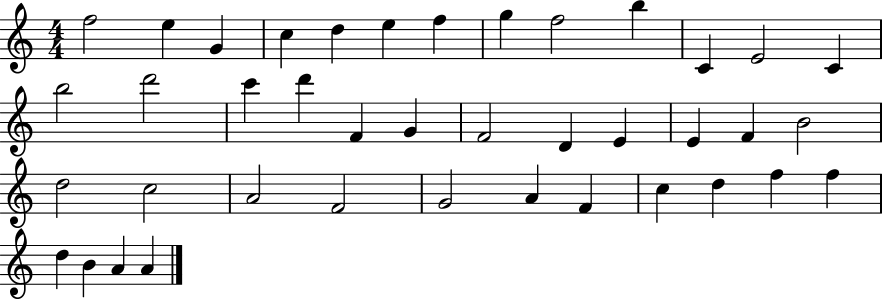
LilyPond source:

{
  \clef treble
  \numericTimeSignature
  \time 4/4
  \key c \major
  f''2 e''4 g'4 | c''4 d''4 e''4 f''4 | g''4 f''2 b''4 | c'4 e'2 c'4 | \break b''2 d'''2 | c'''4 d'''4 f'4 g'4 | f'2 d'4 e'4 | e'4 f'4 b'2 | \break d''2 c''2 | a'2 f'2 | g'2 a'4 f'4 | c''4 d''4 f''4 f''4 | \break d''4 b'4 a'4 a'4 | \bar "|."
}